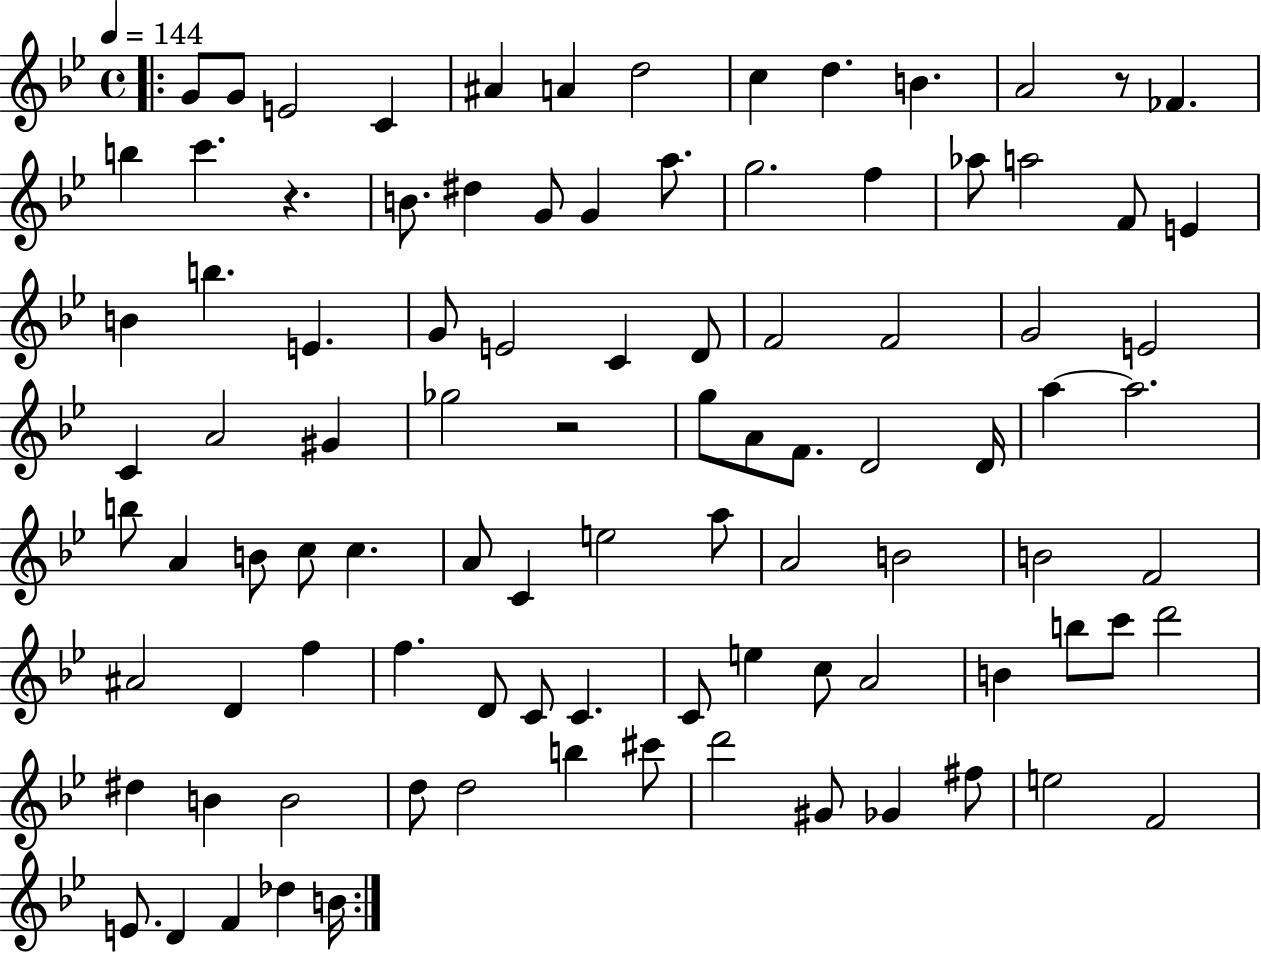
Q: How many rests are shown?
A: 3